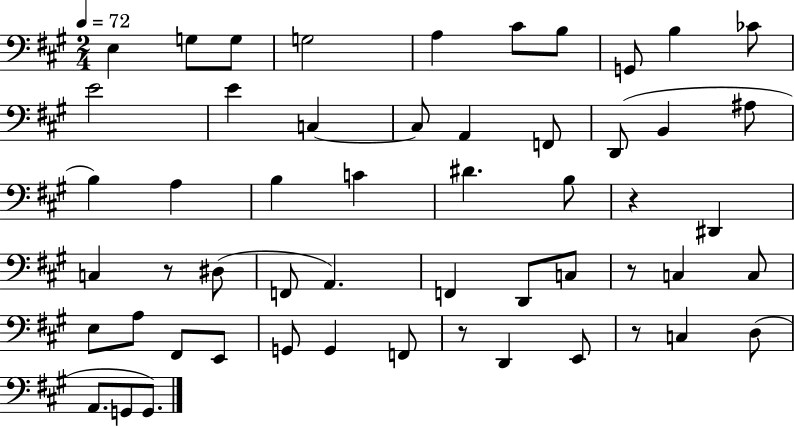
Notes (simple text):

E3/q G3/e G3/e G3/h A3/q C#4/e B3/e G2/e B3/q Cb4/e E4/h E4/q C3/q C3/e A2/q F2/e D2/e B2/q A#3/e B3/q A3/q B3/q C4/q D#4/q. B3/e R/q D#2/q C3/q R/e D#3/e F2/e A2/q. F2/q D2/e C3/e R/e C3/q C3/e E3/e A3/e F#2/e E2/e G2/e G2/q F2/e R/e D2/q E2/e R/e C3/q D3/e A2/e. G2/e G2/e.